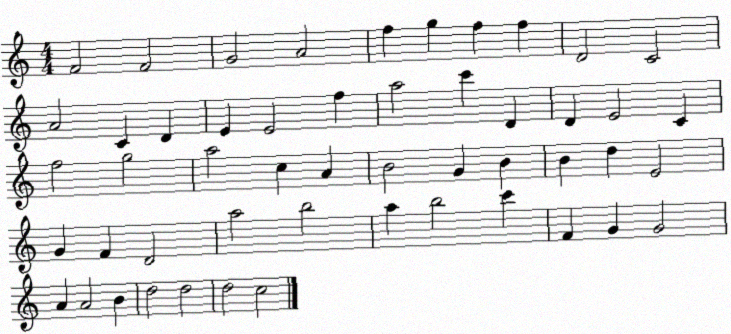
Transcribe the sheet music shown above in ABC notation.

X:1
T:
M:4/4
L:1/8
K:C
F4 F4 | G4 A4 | f2 g2 f2 f2 | D4 C4 |
A4 C2 D2 | E2 E4 f2 | a4 c'2 D2 | D2 E4 C2 |
f4 g4 | a4 c2 A2 | B4 G2 B2 | B2 d2 E4 |
G2 F2 D4 | a4 b4 | a2 b4 c'2 | F2 G2 G4 |
A2 A4 B2 | d4 d4 | d4 c4 |]